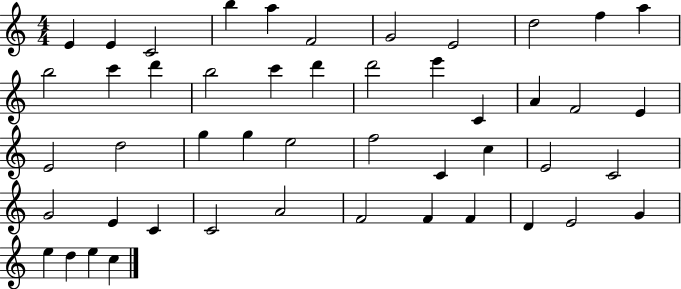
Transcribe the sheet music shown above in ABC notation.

X:1
T:
M:4/4
L:1/8
K:C
E2 E2 C4 | b2 a2 F4 | G4 E4 | d4 f2 a2 |
b4 c'2 d'2 | b4 c'2 d'2 | d'4 e'2 C2 | A2 F4 E2 |
E4 d4 | g2 g2 e4 | f4 C2 c2 | E4 C4 |
G4 E2 C2 | C4 A4 | F4 F2 F2 | D2 E4 G2 |
e2 d2 e2 c2 |]